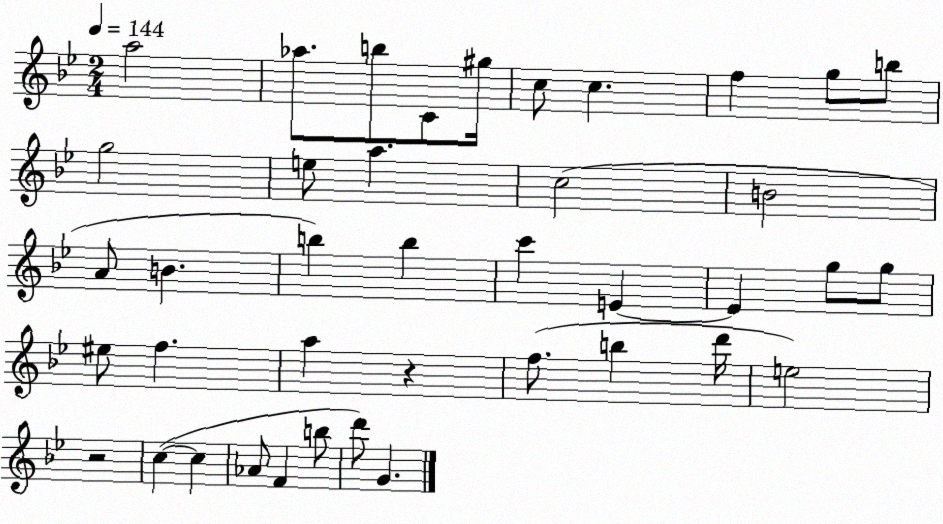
X:1
T:
M:2/4
L:1/8
Q:1/4=144
K:Bb
a4 | _a3/2 =b C ^g/2 | c c3 | f2 g =b |
g4 | =e a3 | (c4 | =B4 |
A =B3 | =b2) =b2 | c'2 =E2- | =E2 g g |
^e f3 | a2 z2 | (f3/2 =b2 d'/2 | =e4) |
z4 | (c2- c2 | _A F2 =b | d') G3 |]